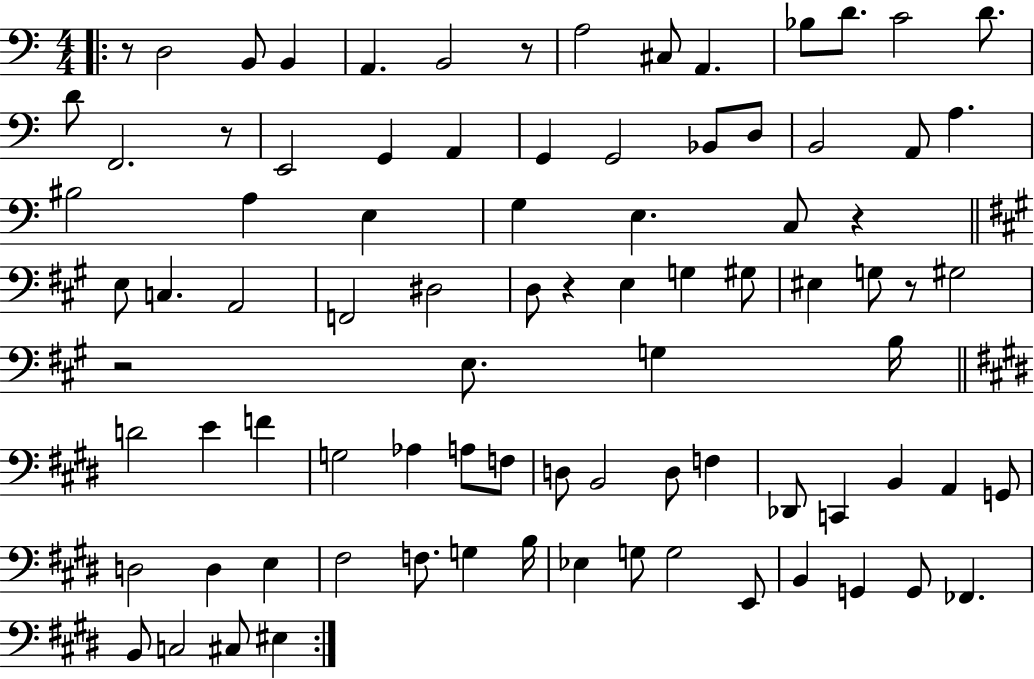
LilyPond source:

{
  \clef bass
  \numericTimeSignature
  \time 4/4
  \key c \major
  \repeat volta 2 { \bar ".|:" r8 d2 b,8 b,4 | a,4. b,2 r8 | a2 cis8 a,4. | bes8 d'8. c'2 d'8. | \break d'8 f,2. r8 | e,2 g,4 a,4 | g,4 g,2 bes,8 d8 | b,2 a,8 a4. | \break bis2 a4 e4 | g4 e4. c8 r4 | \bar "||" \break \key a \major e8 c4. a,2 | f,2 dis2 | d8 r4 e4 g4 gis8 | eis4 g8 r8 gis2 | \break r2 e8. g4 b16 | \bar "||" \break \key e \major d'2 e'4 f'4 | g2 aes4 a8 f8 | d8 b,2 d8 f4 | des,8 c,4 b,4 a,4 g,8 | \break d2 d4 e4 | fis2 f8. g4 b16 | ees4 g8 g2 e,8 | b,4 g,4 g,8 fes,4. | \break b,8 c2 cis8 eis4 | }
}